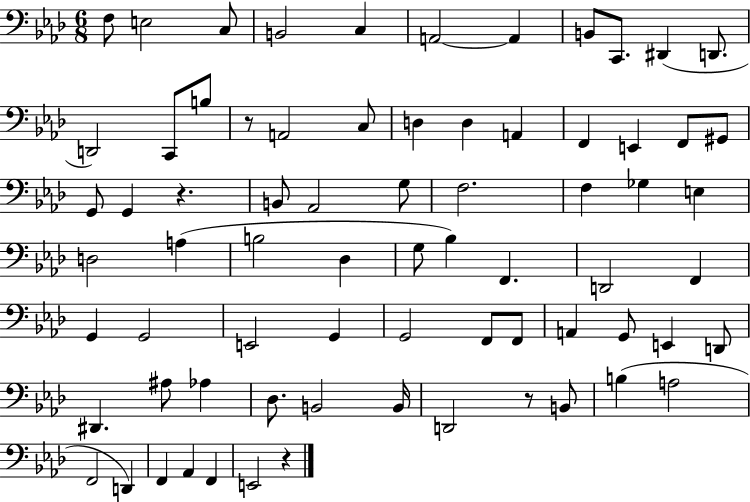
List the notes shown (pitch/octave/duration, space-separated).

F3/e E3/h C3/e B2/h C3/q A2/h A2/q B2/e C2/e. D#2/q D2/e. D2/h C2/e B3/e R/e A2/h C3/e D3/q D3/q A2/q F2/q E2/q F2/e G#2/e G2/e G2/q R/q. B2/e Ab2/h G3/e F3/h. F3/q Gb3/q E3/q D3/h A3/q B3/h Db3/q G3/e Bb3/q F2/q. D2/h F2/q G2/q G2/h E2/h G2/q G2/h F2/e F2/e A2/q G2/e E2/q D2/e D#2/q. A#3/e Ab3/q Db3/e. B2/h B2/s D2/h R/e B2/e B3/q A3/h F2/h D2/q F2/q Ab2/q F2/q E2/h R/q